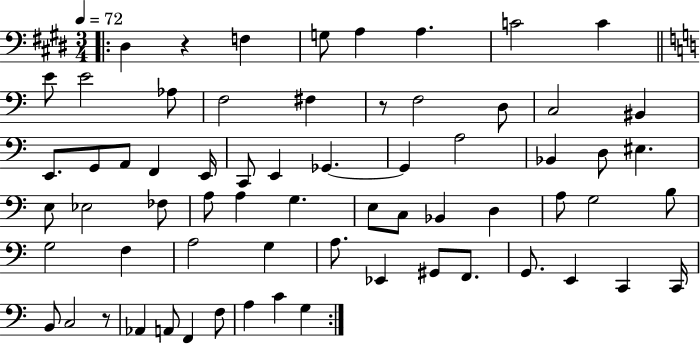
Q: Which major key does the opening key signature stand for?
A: E major